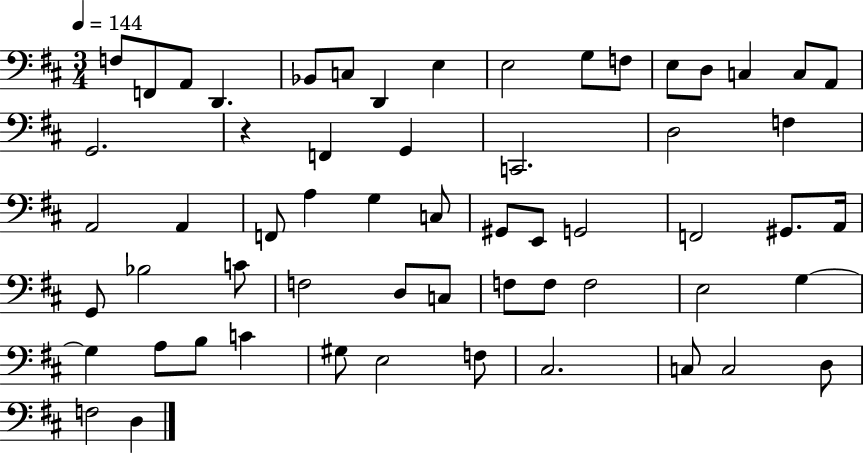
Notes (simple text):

F3/e F2/e A2/e D2/q. Bb2/e C3/e D2/q E3/q E3/h G3/e F3/e E3/e D3/e C3/q C3/e A2/e G2/h. R/q F2/q G2/q C2/h. D3/h F3/q A2/h A2/q F2/e A3/q G3/q C3/e G#2/e E2/e G2/h F2/h G#2/e. A2/s G2/e Bb3/h C4/e F3/h D3/e C3/e F3/e F3/e F3/h E3/h G3/q G3/q A3/e B3/e C4/q G#3/e E3/h F3/e C#3/h. C3/e C3/h D3/e F3/h D3/q